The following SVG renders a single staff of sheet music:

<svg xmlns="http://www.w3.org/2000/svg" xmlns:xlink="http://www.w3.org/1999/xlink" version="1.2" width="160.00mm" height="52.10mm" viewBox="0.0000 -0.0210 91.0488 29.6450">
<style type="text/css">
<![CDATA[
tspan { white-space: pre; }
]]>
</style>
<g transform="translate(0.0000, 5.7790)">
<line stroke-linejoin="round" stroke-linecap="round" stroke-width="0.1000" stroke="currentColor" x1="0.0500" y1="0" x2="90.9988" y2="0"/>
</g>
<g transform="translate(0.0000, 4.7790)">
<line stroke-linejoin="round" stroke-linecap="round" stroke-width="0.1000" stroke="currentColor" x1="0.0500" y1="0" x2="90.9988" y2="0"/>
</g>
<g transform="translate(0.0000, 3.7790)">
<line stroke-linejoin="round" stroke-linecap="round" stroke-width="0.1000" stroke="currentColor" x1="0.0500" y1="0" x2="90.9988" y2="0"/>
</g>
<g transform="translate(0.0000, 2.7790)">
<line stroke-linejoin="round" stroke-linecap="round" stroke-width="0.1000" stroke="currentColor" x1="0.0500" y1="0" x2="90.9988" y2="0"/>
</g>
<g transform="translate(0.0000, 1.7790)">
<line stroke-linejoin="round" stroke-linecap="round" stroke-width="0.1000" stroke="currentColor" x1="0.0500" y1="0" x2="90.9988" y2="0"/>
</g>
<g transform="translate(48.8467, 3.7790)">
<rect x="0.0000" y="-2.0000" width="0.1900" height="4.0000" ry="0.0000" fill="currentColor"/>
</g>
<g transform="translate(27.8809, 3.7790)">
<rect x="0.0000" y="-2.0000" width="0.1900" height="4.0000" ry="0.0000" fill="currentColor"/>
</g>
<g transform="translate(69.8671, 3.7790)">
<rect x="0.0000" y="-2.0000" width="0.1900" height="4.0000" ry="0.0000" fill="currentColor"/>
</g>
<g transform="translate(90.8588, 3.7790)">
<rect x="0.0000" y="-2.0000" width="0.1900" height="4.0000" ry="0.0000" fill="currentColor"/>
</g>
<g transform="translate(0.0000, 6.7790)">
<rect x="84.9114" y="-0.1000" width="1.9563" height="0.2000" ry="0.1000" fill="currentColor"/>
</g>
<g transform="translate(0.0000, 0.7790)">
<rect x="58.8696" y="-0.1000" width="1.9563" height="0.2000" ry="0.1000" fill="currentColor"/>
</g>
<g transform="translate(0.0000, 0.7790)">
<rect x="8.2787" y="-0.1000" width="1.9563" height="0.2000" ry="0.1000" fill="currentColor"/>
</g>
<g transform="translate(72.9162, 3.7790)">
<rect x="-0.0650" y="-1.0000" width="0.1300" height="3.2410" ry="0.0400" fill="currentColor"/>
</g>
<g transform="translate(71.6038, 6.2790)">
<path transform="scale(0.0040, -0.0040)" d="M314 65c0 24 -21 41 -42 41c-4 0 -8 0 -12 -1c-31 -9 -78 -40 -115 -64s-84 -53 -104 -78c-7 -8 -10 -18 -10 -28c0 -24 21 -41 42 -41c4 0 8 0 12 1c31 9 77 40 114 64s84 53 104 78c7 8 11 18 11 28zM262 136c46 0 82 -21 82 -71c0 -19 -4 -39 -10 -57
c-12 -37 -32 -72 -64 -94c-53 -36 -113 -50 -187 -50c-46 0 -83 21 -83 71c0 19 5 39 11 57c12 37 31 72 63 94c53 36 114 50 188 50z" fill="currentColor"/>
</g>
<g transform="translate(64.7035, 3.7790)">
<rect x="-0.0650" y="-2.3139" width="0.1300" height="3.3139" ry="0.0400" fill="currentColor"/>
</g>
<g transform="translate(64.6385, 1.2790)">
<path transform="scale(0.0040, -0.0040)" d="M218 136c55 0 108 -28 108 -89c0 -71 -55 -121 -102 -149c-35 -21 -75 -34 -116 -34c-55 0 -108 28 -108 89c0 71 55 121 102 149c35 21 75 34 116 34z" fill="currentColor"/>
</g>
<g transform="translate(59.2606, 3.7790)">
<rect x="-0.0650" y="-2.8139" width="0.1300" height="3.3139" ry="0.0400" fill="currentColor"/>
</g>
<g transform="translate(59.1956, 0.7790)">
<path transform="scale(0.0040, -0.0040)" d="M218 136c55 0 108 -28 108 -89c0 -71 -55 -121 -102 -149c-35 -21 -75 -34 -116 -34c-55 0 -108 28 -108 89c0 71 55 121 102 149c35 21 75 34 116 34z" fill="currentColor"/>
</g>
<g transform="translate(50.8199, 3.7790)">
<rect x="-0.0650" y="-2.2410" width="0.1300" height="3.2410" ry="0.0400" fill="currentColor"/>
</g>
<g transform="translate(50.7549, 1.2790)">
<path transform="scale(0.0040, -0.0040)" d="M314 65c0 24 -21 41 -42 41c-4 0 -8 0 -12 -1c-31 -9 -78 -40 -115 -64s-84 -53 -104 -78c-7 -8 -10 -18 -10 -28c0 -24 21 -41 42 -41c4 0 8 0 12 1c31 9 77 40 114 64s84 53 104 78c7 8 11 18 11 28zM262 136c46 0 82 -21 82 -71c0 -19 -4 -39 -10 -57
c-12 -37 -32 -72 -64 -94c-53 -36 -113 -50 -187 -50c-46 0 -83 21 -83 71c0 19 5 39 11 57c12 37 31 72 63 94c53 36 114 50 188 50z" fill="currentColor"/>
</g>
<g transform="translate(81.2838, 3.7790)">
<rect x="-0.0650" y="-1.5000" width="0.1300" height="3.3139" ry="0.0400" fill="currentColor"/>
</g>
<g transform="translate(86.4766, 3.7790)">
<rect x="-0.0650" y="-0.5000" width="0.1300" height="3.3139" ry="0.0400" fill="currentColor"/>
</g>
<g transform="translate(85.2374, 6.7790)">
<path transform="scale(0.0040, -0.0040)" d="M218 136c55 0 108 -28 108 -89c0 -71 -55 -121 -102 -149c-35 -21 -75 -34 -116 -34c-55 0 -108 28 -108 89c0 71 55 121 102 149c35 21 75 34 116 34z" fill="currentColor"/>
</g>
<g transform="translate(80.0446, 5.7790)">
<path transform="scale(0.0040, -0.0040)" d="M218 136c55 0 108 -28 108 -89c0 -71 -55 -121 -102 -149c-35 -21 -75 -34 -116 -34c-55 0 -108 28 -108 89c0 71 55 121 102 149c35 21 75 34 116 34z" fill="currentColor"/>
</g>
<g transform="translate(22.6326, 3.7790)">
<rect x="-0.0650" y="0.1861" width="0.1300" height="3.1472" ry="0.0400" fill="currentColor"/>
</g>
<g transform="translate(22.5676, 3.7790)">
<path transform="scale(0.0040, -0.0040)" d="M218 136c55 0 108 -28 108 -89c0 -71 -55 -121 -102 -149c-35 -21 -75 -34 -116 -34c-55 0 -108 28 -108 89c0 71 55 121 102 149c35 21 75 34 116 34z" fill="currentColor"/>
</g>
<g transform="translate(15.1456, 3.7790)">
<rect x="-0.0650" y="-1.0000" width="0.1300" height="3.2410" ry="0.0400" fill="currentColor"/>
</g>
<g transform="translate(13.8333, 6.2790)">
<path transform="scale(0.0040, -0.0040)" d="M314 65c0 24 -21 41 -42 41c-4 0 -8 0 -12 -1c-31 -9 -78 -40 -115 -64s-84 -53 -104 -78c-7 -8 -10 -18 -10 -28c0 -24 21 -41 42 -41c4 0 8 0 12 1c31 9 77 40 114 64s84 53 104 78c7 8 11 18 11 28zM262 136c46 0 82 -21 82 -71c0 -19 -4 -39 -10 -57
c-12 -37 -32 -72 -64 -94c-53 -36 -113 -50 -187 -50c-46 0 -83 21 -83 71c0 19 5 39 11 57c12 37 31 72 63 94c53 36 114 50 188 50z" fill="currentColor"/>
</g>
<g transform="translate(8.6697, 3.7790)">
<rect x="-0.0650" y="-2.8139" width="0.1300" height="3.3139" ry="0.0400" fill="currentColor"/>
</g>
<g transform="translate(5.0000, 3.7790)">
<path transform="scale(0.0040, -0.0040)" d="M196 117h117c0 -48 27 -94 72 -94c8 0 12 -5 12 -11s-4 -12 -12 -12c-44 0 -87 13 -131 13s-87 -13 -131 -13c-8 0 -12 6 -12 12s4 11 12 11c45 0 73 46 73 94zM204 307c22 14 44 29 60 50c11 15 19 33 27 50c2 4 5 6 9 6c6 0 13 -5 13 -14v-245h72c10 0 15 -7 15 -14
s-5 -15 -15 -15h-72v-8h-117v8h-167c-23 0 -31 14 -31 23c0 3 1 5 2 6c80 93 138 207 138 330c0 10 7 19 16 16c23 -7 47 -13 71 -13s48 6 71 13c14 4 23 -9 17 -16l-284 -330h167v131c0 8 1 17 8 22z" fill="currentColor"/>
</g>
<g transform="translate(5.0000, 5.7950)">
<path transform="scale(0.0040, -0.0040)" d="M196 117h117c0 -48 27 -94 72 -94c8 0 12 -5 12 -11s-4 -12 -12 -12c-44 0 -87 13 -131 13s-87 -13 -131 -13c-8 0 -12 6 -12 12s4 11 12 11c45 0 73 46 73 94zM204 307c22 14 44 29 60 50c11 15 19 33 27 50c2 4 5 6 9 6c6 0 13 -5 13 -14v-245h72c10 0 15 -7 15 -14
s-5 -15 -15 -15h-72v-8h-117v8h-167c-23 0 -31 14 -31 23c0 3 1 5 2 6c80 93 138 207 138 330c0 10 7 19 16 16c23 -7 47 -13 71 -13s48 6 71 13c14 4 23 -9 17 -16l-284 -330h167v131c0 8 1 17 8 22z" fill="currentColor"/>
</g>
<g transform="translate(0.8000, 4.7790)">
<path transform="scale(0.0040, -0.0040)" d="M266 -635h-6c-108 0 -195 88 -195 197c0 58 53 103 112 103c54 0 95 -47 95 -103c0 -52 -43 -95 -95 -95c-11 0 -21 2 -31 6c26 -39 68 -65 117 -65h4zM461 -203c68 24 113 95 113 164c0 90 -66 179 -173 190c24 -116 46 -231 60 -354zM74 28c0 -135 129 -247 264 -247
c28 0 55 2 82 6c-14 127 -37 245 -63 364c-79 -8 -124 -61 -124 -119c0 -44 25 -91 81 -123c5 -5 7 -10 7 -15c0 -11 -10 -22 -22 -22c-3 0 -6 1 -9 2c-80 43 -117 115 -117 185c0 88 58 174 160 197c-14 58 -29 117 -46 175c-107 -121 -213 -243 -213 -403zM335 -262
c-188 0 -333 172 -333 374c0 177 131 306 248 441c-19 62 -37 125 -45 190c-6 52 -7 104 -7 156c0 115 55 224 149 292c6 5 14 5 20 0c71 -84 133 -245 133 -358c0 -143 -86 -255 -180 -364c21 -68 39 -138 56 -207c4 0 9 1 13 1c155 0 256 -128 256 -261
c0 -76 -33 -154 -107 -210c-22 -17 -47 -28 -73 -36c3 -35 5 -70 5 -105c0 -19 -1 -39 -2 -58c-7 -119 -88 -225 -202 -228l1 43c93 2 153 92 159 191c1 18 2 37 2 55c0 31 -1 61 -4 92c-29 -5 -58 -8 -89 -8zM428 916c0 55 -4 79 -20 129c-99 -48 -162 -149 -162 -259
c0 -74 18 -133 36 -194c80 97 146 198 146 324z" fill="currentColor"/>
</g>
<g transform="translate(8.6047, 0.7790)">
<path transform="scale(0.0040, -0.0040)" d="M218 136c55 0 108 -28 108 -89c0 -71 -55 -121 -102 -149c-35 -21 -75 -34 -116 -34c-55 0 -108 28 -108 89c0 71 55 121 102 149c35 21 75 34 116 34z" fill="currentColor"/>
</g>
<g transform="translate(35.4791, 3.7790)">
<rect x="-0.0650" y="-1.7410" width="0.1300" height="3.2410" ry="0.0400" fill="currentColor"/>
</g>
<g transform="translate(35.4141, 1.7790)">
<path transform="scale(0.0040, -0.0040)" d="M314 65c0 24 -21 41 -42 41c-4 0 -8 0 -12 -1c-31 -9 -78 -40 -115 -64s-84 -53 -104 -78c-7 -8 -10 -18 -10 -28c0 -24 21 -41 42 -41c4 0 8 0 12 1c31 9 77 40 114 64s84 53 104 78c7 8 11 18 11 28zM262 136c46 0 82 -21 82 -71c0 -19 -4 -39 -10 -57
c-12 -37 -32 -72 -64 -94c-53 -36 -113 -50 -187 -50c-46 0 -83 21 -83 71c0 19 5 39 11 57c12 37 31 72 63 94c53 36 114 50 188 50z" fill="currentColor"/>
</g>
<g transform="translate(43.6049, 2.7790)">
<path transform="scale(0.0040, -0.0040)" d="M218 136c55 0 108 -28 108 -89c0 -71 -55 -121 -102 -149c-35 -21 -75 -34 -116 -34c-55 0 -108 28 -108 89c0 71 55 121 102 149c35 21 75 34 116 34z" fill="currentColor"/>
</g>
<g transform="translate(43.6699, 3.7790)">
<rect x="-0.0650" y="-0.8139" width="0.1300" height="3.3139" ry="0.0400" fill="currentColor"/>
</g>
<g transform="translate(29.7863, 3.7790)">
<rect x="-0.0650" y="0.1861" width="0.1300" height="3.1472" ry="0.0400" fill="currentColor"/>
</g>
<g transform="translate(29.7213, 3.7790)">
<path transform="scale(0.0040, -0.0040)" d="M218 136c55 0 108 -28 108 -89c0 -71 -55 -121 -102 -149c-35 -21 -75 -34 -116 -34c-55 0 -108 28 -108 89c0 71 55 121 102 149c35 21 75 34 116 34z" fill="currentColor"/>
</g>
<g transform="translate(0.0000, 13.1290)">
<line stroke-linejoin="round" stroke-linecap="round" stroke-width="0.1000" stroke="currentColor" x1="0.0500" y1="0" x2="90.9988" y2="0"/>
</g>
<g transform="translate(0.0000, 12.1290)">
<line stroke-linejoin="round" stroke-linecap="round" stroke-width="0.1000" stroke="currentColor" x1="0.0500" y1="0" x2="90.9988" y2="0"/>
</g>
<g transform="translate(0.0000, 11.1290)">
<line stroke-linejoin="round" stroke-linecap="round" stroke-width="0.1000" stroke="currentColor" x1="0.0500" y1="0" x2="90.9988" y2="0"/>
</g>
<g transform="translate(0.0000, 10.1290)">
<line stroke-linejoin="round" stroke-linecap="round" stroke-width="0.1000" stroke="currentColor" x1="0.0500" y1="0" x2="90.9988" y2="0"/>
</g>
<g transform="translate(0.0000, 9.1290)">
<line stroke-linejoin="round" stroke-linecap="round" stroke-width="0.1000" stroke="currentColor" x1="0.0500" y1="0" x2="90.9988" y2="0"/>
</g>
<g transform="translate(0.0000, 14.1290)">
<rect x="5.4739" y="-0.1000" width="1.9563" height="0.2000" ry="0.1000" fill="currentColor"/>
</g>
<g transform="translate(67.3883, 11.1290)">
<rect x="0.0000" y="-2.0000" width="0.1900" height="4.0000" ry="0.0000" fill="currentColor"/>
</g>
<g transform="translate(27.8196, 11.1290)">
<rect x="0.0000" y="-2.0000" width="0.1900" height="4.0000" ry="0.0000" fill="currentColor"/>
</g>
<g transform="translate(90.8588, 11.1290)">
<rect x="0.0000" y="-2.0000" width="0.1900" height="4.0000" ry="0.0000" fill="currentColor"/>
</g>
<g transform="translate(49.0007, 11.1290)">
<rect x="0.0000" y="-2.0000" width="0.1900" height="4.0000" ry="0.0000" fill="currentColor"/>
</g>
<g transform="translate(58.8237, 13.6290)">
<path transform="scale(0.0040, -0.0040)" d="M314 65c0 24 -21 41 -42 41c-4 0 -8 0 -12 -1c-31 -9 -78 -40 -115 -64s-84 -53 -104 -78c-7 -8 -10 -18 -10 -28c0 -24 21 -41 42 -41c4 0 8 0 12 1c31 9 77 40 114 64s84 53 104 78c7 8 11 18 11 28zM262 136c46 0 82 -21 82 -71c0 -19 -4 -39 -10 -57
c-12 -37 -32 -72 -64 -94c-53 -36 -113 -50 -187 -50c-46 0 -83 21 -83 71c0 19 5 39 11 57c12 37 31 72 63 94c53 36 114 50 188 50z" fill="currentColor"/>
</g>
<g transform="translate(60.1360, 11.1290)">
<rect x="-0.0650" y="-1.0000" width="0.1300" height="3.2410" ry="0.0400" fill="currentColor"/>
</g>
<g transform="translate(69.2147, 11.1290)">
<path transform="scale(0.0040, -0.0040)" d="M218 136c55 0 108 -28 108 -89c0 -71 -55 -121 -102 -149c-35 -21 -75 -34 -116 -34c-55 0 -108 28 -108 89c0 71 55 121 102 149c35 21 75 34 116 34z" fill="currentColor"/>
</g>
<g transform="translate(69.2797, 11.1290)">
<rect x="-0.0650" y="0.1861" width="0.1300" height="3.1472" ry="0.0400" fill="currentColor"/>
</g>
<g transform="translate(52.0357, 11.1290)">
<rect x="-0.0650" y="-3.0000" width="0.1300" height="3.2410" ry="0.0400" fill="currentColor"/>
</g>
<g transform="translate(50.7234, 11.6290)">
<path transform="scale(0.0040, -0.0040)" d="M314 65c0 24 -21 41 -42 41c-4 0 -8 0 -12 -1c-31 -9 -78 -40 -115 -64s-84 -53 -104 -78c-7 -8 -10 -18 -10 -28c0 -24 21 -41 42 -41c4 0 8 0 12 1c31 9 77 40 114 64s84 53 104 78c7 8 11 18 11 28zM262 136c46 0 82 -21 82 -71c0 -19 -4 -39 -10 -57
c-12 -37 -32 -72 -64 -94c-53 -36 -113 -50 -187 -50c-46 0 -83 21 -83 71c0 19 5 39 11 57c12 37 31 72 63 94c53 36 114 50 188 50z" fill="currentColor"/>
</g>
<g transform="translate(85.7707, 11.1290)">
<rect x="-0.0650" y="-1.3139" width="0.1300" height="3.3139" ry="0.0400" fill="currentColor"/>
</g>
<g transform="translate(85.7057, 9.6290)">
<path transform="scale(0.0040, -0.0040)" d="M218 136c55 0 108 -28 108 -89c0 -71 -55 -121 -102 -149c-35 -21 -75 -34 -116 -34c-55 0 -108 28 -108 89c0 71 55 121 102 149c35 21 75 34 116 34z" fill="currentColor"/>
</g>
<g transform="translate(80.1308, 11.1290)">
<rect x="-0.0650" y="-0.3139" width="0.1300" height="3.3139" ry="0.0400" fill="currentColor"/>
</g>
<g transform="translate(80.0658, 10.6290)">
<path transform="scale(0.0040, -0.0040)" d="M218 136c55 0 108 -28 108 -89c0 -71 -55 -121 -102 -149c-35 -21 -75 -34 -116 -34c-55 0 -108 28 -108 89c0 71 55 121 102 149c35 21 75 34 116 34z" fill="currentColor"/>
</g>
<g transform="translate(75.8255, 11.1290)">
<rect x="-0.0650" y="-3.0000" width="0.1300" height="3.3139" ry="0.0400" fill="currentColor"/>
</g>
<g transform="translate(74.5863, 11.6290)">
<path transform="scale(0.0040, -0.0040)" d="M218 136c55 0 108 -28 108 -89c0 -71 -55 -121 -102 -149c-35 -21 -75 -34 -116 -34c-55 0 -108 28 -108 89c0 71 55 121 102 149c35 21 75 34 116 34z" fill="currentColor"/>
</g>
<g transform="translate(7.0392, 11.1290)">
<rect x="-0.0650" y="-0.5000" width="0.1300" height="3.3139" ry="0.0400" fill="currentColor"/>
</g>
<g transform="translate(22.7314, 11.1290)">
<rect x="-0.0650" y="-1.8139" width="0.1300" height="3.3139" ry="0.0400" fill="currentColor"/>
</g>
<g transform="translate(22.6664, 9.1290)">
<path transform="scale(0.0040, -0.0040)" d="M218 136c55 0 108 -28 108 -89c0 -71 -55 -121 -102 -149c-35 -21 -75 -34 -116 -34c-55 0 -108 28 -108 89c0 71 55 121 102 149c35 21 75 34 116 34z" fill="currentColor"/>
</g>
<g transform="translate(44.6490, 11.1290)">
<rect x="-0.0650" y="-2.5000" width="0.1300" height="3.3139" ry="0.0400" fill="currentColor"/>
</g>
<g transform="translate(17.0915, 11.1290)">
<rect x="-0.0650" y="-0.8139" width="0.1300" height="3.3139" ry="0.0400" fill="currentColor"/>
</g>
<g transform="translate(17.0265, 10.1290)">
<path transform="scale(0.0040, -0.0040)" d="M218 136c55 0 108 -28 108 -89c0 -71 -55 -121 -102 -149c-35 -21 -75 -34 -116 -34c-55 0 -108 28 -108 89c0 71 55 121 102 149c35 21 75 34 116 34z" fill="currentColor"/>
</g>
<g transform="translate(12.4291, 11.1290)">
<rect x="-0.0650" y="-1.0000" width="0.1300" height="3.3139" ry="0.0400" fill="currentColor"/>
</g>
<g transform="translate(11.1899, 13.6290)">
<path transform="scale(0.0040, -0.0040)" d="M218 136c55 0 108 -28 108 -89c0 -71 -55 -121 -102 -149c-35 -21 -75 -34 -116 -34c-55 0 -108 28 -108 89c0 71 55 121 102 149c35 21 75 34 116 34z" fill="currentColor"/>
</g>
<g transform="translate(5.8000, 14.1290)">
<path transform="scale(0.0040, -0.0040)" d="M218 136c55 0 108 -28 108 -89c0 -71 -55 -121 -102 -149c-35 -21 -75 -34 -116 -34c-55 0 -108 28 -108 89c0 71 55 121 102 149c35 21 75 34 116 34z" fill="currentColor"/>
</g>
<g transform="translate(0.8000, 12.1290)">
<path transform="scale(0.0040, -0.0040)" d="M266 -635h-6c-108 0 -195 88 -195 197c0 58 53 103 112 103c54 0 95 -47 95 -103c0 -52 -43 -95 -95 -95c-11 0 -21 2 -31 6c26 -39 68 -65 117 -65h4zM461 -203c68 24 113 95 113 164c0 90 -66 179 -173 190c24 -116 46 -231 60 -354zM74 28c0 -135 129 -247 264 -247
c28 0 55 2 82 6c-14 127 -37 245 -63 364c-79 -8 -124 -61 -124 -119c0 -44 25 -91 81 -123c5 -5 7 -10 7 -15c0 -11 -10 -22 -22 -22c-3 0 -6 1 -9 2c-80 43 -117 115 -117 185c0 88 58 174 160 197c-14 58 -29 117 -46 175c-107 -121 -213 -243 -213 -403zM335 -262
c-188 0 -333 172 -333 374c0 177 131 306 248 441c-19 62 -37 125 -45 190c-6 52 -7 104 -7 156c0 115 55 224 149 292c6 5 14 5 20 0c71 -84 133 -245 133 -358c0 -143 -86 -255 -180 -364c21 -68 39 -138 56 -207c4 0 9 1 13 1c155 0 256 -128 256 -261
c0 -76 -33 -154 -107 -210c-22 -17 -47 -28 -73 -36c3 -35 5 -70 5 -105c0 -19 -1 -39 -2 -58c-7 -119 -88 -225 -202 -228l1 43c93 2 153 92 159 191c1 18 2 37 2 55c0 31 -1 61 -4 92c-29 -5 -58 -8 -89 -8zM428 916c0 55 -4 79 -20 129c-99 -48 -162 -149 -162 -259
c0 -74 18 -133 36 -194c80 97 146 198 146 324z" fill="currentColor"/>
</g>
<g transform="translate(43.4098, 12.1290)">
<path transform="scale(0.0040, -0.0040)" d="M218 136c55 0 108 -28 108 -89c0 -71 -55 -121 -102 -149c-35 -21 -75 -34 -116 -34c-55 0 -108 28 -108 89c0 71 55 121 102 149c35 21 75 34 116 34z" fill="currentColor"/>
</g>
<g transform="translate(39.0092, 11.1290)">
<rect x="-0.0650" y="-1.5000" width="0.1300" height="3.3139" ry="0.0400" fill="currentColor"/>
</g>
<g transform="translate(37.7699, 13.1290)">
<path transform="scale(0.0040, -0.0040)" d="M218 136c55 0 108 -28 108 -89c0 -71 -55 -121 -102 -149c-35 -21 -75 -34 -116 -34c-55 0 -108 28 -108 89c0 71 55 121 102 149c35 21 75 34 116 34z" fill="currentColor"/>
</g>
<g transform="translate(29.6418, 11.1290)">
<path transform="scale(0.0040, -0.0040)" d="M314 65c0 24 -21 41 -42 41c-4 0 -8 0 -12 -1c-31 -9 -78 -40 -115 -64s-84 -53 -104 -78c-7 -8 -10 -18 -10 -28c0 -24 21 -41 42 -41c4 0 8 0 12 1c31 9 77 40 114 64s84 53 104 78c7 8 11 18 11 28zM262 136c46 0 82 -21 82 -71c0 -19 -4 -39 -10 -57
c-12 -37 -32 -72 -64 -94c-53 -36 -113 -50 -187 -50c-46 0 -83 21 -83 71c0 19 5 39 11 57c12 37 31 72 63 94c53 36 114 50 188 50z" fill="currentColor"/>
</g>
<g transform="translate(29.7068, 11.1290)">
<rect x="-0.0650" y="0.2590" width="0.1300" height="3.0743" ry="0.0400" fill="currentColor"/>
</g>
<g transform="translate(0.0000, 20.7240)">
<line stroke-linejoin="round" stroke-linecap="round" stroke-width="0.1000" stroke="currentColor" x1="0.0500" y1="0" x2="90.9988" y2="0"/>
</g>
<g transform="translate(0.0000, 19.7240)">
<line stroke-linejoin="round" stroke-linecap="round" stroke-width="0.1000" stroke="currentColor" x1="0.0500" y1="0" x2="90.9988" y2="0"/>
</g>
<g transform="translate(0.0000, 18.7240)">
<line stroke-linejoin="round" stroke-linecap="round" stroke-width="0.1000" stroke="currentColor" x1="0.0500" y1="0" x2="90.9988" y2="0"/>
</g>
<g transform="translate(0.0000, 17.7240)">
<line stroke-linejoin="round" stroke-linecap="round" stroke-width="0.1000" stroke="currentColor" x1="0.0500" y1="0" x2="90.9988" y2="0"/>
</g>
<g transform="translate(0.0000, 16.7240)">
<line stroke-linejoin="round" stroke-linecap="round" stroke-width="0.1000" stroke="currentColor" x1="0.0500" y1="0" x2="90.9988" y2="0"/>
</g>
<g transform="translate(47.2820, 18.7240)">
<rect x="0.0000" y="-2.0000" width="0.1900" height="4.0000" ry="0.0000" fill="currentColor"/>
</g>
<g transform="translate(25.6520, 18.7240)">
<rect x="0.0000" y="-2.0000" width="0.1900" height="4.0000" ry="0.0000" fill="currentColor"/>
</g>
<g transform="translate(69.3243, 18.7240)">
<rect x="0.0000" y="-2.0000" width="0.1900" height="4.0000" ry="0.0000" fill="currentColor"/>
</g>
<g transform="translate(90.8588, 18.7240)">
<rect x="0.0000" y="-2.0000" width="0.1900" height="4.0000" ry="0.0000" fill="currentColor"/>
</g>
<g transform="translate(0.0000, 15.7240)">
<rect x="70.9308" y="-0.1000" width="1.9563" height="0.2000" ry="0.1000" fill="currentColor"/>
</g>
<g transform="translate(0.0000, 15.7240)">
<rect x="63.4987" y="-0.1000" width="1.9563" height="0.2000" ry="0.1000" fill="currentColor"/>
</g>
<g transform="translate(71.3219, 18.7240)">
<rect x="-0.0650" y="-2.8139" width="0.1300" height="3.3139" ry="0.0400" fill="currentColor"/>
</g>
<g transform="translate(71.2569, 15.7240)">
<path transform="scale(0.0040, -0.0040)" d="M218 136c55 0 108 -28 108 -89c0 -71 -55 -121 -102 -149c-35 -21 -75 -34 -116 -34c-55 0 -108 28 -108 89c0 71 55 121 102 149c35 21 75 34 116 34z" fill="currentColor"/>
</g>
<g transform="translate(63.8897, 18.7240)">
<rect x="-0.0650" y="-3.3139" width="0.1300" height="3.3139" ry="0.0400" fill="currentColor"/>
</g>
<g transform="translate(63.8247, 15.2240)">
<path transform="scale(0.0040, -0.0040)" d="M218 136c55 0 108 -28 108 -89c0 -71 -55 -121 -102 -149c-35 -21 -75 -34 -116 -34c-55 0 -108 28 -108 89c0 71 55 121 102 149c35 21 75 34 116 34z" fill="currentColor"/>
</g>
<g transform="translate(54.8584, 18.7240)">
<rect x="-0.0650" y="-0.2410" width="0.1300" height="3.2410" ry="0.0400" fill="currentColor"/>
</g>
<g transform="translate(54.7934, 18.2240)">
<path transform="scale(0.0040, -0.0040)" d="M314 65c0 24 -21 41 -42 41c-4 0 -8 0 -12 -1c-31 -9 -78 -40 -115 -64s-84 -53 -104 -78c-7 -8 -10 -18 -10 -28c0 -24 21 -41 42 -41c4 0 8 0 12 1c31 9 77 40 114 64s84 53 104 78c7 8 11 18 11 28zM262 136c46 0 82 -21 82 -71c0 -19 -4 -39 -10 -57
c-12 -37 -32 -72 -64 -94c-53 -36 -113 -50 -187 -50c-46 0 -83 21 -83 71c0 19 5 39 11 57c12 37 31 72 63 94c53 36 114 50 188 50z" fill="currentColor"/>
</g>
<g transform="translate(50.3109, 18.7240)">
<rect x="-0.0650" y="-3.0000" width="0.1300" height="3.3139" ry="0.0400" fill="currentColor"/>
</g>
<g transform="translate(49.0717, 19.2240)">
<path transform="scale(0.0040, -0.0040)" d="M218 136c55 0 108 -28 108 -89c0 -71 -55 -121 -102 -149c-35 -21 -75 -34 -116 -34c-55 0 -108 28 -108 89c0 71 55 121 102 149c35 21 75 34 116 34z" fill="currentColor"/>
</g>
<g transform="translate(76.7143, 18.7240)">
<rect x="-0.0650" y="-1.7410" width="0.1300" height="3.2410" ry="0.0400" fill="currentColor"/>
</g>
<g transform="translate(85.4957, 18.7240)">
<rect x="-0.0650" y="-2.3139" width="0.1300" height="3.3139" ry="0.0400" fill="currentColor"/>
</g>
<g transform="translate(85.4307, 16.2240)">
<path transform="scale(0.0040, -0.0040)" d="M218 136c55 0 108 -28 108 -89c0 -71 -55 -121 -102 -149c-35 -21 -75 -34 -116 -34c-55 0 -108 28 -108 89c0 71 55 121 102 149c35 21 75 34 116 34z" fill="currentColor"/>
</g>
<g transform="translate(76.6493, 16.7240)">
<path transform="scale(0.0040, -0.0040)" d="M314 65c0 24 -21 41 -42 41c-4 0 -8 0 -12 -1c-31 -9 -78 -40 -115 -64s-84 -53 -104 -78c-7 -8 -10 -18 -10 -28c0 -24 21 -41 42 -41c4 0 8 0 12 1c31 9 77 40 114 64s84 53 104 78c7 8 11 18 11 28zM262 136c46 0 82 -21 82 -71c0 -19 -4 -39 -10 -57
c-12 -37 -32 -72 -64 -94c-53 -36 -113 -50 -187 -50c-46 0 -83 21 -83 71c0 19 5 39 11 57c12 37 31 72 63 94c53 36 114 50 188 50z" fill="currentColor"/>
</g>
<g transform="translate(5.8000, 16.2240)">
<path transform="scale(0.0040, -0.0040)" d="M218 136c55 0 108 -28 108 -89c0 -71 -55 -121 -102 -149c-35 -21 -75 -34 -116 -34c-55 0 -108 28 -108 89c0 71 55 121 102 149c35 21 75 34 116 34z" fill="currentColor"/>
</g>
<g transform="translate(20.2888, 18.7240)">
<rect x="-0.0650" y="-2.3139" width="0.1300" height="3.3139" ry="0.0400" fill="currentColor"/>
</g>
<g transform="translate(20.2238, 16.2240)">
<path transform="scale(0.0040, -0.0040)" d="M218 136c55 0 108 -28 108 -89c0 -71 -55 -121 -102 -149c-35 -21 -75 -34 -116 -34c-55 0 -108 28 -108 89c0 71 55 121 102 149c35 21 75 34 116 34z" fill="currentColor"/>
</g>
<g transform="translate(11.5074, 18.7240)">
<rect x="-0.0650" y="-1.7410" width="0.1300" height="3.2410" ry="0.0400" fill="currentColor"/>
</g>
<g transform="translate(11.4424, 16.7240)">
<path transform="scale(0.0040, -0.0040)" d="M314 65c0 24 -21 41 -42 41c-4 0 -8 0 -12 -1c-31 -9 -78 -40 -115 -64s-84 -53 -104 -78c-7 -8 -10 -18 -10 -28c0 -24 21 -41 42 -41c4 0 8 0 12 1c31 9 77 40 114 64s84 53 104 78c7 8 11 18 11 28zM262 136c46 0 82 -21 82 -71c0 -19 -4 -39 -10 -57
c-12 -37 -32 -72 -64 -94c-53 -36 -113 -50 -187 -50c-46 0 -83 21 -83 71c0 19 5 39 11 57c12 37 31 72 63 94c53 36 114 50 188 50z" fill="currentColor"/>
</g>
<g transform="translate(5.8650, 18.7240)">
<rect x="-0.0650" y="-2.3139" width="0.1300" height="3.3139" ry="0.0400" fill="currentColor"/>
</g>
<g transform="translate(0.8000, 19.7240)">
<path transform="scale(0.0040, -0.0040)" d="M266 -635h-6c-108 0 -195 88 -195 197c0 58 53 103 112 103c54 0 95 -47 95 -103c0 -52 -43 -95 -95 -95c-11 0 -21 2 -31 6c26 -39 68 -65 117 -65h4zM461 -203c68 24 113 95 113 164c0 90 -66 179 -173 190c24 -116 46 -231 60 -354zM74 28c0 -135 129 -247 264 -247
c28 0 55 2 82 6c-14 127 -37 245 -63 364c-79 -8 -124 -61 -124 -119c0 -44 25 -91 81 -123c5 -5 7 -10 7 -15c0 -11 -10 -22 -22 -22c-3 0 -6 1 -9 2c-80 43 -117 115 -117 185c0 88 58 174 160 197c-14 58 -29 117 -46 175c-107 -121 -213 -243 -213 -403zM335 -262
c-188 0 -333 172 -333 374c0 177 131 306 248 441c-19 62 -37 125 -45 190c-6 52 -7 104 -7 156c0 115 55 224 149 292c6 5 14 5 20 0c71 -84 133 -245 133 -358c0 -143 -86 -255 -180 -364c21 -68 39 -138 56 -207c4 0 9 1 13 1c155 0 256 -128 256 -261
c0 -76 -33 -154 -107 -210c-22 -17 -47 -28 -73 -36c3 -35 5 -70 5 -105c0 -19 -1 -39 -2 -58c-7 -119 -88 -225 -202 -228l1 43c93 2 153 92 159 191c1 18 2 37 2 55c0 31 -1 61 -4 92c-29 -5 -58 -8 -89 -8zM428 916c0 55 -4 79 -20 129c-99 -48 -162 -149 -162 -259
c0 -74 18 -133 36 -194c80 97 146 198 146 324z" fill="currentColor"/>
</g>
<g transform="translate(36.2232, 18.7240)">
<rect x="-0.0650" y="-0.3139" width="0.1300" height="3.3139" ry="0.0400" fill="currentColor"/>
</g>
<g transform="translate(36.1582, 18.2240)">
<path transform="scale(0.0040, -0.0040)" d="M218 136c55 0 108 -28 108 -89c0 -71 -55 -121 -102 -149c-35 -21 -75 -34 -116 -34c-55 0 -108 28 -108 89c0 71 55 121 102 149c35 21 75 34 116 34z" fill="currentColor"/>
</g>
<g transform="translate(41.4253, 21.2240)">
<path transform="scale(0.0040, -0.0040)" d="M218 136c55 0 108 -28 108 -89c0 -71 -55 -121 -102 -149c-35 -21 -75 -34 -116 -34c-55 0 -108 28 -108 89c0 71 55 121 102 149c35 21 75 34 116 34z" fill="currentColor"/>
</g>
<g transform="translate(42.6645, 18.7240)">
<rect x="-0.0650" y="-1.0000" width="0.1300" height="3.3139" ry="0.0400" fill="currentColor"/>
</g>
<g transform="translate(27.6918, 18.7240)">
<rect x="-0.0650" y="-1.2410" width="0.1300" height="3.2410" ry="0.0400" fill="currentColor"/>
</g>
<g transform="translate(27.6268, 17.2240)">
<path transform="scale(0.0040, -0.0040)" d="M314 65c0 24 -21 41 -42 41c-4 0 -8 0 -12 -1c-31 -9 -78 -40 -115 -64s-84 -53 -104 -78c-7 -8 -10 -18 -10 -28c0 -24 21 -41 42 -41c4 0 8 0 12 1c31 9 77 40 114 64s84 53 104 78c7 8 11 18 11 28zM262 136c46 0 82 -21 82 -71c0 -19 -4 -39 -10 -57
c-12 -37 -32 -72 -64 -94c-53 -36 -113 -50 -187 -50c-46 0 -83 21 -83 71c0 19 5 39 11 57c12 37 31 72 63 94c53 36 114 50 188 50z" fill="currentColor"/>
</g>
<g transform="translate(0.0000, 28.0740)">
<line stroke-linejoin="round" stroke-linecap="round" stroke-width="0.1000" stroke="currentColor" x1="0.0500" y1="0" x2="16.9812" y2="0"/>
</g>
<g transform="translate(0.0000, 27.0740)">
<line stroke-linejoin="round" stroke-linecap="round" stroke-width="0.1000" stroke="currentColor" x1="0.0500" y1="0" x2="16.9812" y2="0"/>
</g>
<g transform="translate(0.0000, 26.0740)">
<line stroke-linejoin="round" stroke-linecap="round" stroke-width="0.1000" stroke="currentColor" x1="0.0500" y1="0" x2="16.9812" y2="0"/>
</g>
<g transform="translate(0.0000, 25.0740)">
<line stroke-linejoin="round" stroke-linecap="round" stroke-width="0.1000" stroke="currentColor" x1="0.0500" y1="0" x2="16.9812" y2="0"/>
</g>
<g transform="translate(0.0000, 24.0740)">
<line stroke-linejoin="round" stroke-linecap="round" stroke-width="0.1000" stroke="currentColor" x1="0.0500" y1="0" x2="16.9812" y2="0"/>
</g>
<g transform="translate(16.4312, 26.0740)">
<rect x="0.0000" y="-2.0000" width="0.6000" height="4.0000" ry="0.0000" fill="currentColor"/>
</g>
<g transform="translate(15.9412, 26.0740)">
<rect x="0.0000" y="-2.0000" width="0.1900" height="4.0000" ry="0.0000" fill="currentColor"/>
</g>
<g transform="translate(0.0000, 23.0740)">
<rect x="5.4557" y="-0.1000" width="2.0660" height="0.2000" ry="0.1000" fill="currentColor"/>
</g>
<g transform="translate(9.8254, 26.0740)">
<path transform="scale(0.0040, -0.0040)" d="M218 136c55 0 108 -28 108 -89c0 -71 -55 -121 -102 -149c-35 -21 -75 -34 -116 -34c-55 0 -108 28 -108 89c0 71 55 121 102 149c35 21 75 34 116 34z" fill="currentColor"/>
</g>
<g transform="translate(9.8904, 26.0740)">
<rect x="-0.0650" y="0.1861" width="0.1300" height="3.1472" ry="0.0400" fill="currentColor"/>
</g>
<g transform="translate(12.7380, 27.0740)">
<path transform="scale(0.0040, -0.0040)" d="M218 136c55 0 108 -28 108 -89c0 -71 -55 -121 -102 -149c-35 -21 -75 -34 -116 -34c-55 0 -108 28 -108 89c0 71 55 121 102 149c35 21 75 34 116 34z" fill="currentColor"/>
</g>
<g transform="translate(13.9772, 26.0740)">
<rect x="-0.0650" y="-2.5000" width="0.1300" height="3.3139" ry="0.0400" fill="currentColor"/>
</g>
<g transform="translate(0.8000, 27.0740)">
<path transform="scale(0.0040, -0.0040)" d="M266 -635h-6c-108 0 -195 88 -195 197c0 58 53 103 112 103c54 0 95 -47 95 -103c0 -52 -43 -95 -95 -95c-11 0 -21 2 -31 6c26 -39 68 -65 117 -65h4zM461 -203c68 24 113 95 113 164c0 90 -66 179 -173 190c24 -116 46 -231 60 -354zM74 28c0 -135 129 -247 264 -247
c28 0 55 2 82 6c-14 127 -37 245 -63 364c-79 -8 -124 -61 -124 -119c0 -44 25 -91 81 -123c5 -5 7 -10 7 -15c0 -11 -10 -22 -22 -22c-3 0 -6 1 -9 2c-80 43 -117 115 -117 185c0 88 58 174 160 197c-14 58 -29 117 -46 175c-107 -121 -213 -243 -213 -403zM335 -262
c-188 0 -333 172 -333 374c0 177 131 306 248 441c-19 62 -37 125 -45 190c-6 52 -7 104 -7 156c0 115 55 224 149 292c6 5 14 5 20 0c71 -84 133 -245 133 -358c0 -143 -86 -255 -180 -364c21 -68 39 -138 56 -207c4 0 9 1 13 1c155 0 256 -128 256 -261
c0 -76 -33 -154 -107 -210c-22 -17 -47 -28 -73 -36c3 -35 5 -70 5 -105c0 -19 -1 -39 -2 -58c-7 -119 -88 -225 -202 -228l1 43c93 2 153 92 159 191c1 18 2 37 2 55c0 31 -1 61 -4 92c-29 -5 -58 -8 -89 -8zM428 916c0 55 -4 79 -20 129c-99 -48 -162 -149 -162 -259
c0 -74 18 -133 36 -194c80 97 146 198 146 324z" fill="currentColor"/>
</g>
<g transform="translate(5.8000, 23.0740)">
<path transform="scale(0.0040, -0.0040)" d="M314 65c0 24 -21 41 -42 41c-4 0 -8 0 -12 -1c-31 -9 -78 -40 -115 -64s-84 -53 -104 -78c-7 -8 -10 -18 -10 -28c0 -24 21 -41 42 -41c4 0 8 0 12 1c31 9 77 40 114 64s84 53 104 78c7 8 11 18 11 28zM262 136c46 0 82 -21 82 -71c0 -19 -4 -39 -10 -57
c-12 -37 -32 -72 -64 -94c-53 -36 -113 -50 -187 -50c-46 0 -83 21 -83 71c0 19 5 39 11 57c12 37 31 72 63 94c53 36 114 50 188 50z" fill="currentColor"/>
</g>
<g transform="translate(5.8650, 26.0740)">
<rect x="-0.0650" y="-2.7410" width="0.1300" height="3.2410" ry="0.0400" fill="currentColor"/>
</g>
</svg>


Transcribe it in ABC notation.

X:1
T:
M:4/4
L:1/8
K:C
a2 D4 B2 | B2 f4 d2 | g4 a2 g2 | D4 E2 C2 |
C2 D2 d2 f2 | B4 E2 G2 | A4 D4 | B2 A2 c2 e2 |
g2 f4 g2 | e4 c2 D2 | A2 c4 b2 | a2 f4 g2 |
a4 B2 G2 |]